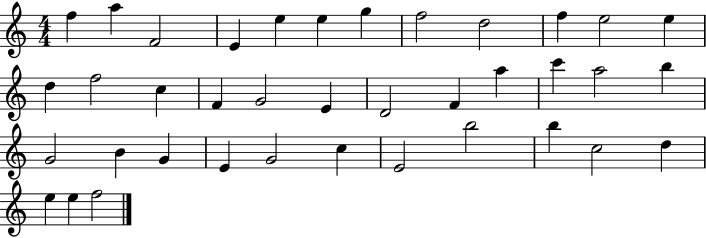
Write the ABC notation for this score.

X:1
T:
M:4/4
L:1/8
K:C
f2 a2 F4 | E2 e2 e2 g2 | f4 d4 | f2 e4 e2 |
d2 f4 c2 | F2 G4 E2 | D4 F2 a2 | c'2 a4 b2 |
G4 B2 G2 | E2 G4 c2 | E4 b4 | b2 c4 d2 |
e2 e2 f4 |]